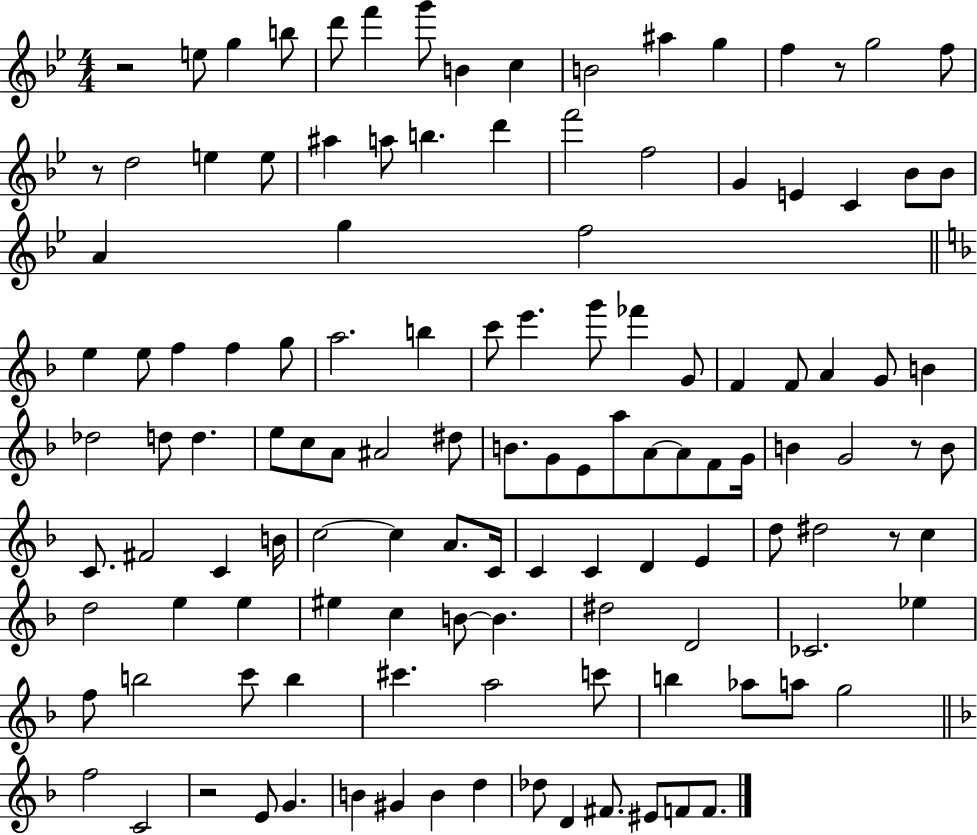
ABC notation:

X:1
T:
M:4/4
L:1/8
K:Bb
z4 =e g2 =b | d' f'2 g' =B2 c2 | =B4 ^a2 g2 | f2 z g4 f |
z d4 =e2 =e | ^a2 =a =b3 d'2 | f'4 f4 | G2 =E2 C2 B B |
A2 g2 f4 ||
K:Dm
e2 e f2 f2 g | a6 =b2 | c' e'3 g' _f'2 G | F2 F A2 G =B2 |
_d4 =d =d3 | e c A ^A4 ^d | =B3/2 G E a A- A F G/2 | =B2 G4 z =B |
C3/2 ^F4 C2 =B/2 | c4- c2 A3/2 C/2 | C2 C2 D2 E2 | d ^d4 z c2 |
d4 e2 e2 | ^e2 c2 =B- =B3 | ^d4 =D4 | _C6 _e2 |
f =b4 c' =b2 | ^c'3 a4 =c' | =b2 _a =a g4 ||
K:Dm
f4 C4 | z4 E G3 | =B2 ^G2 =B2 d2 | _d =D2 ^F3/2 ^E =F =F3/2 |]